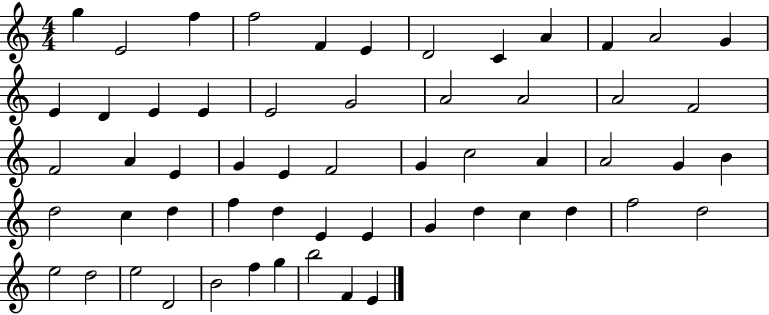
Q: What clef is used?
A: treble